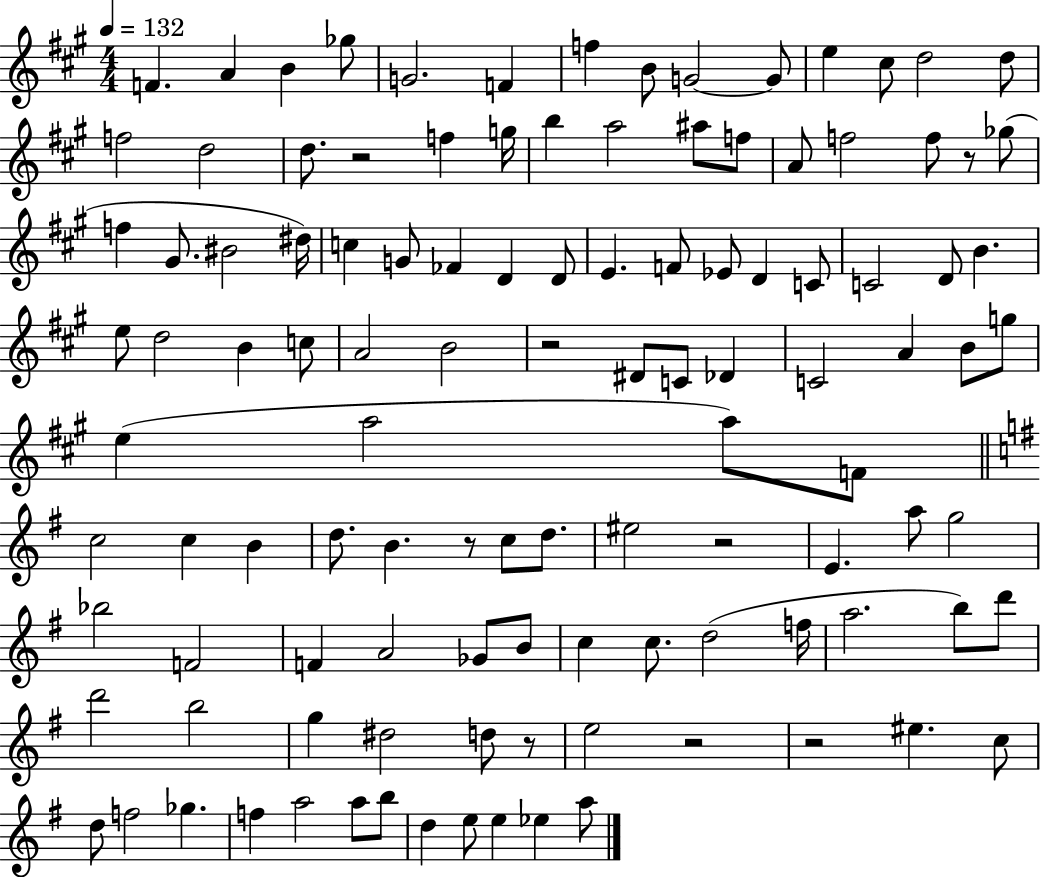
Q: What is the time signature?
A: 4/4